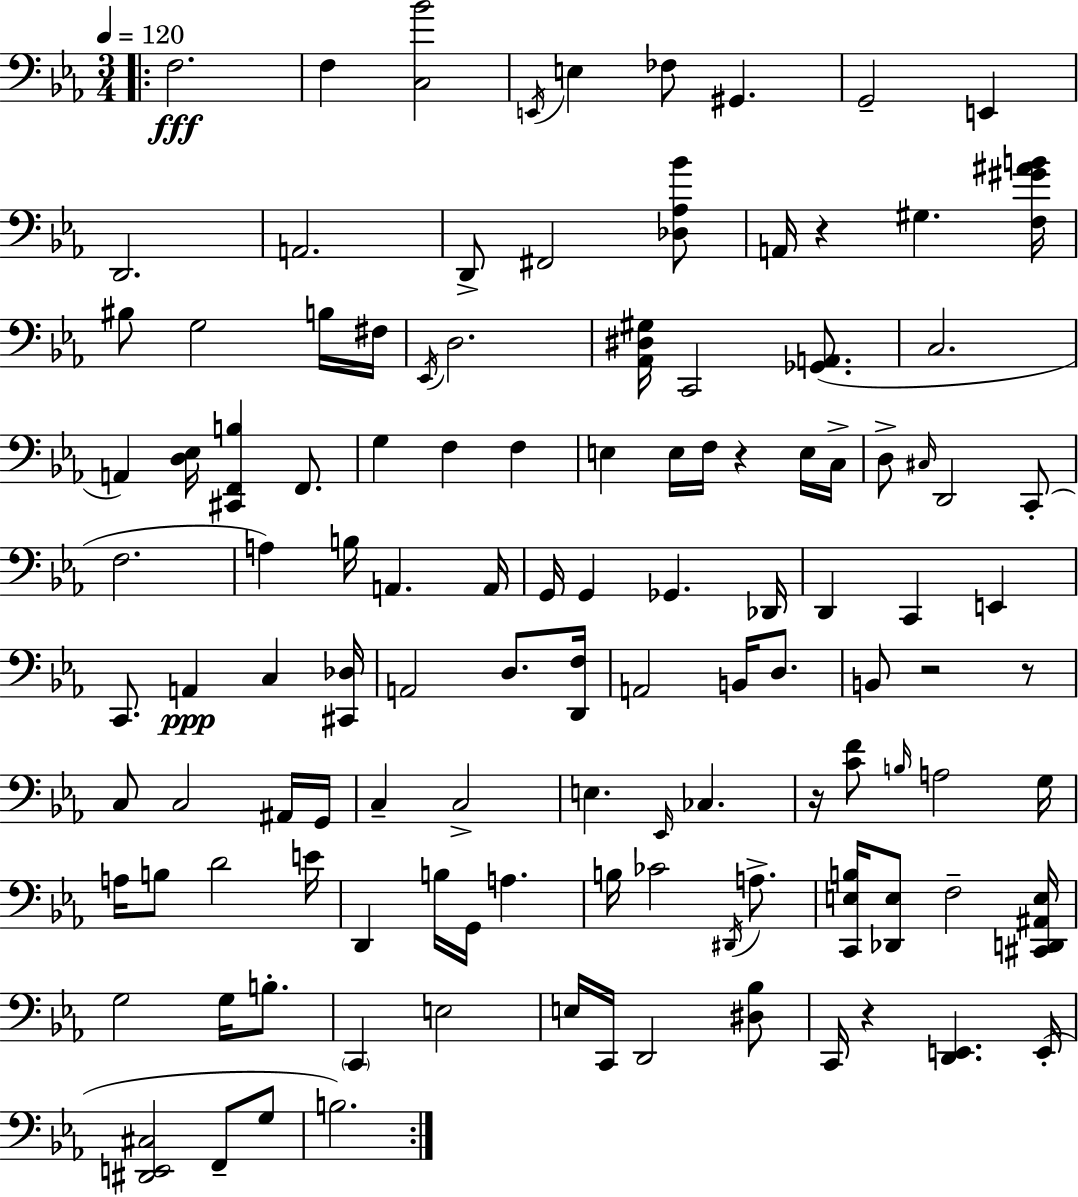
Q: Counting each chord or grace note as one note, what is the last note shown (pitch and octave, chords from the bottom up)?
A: B3